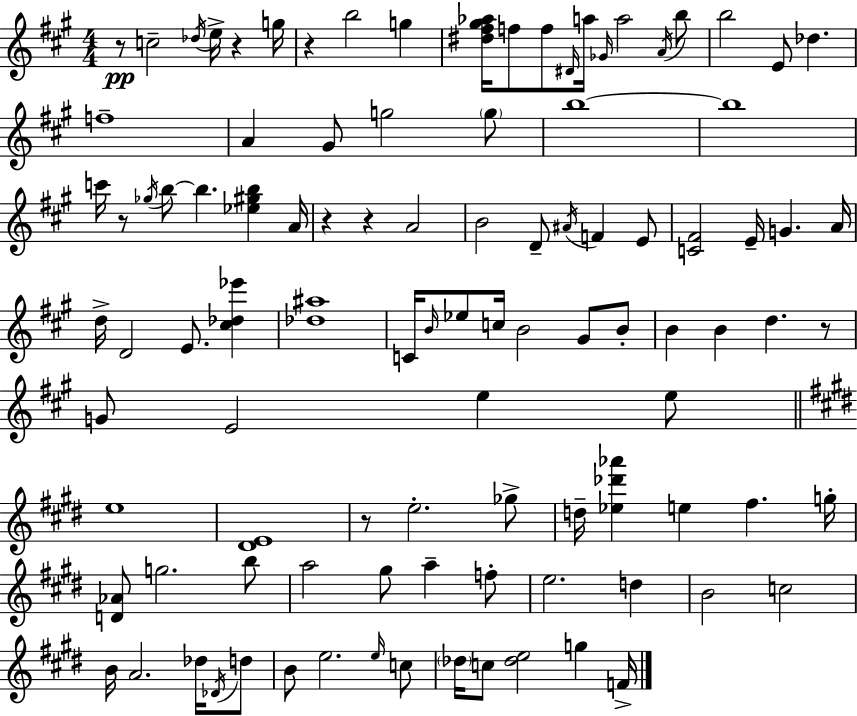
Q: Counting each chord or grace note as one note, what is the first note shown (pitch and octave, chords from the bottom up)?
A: C5